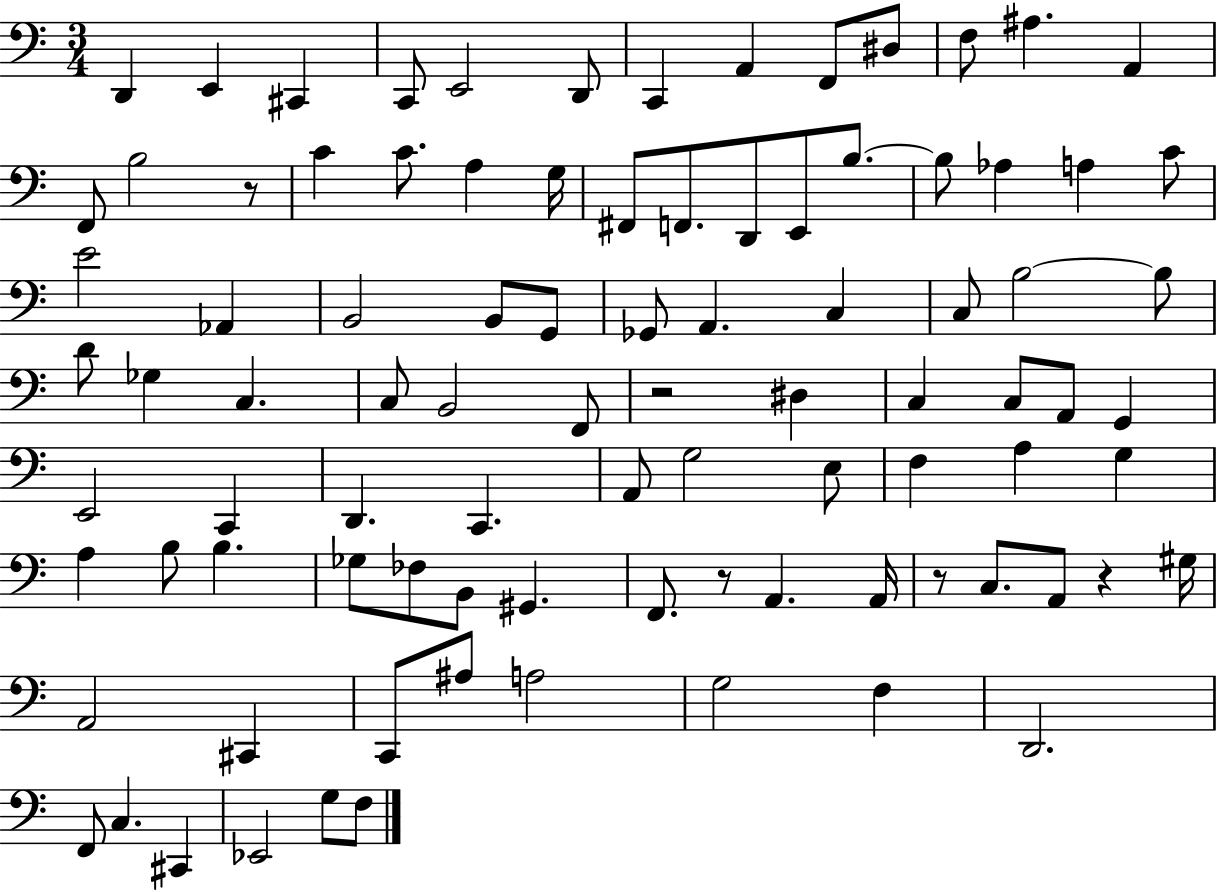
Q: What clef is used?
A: bass